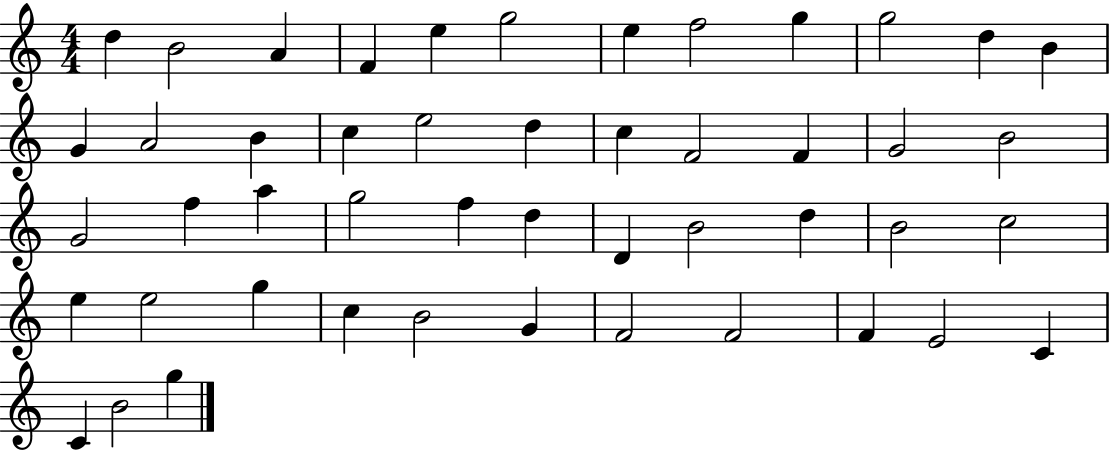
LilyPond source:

{
  \clef treble
  \numericTimeSignature
  \time 4/4
  \key c \major
  d''4 b'2 a'4 | f'4 e''4 g''2 | e''4 f''2 g''4 | g''2 d''4 b'4 | \break g'4 a'2 b'4 | c''4 e''2 d''4 | c''4 f'2 f'4 | g'2 b'2 | \break g'2 f''4 a''4 | g''2 f''4 d''4 | d'4 b'2 d''4 | b'2 c''2 | \break e''4 e''2 g''4 | c''4 b'2 g'4 | f'2 f'2 | f'4 e'2 c'4 | \break c'4 b'2 g''4 | \bar "|."
}